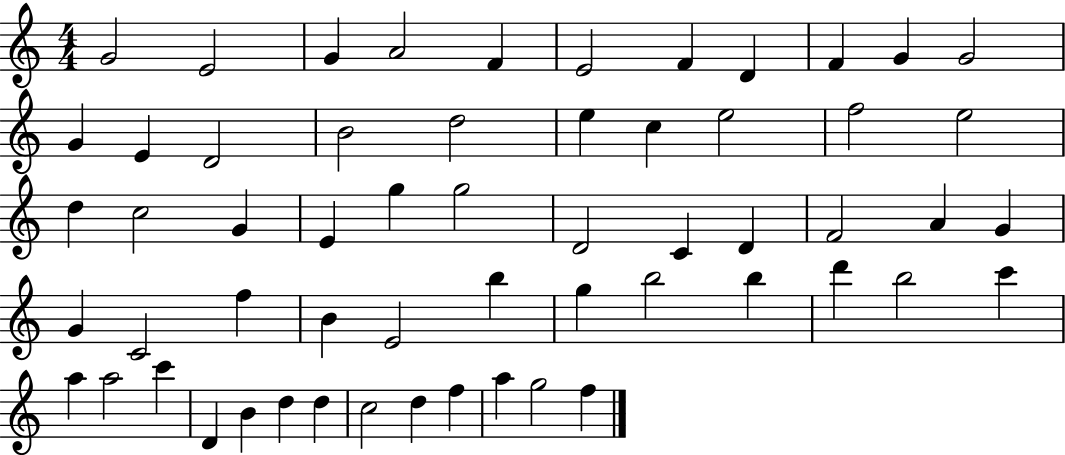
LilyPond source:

{
  \clef treble
  \numericTimeSignature
  \time 4/4
  \key c \major
  g'2 e'2 | g'4 a'2 f'4 | e'2 f'4 d'4 | f'4 g'4 g'2 | \break g'4 e'4 d'2 | b'2 d''2 | e''4 c''4 e''2 | f''2 e''2 | \break d''4 c''2 g'4 | e'4 g''4 g''2 | d'2 c'4 d'4 | f'2 a'4 g'4 | \break g'4 c'2 f''4 | b'4 e'2 b''4 | g''4 b''2 b''4 | d'''4 b''2 c'''4 | \break a''4 a''2 c'''4 | d'4 b'4 d''4 d''4 | c''2 d''4 f''4 | a''4 g''2 f''4 | \break \bar "|."
}